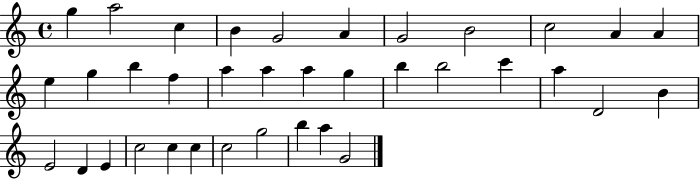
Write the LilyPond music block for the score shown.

{
  \clef treble
  \time 4/4
  \defaultTimeSignature
  \key c \major
  g''4 a''2 c''4 | b'4 g'2 a'4 | g'2 b'2 | c''2 a'4 a'4 | \break e''4 g''4 b''4 f''4 | a''4 a''4 a''4 g''4 | b''4 b''2 c'''4 | a''4 d'2 b'4 | \break e'2 d'4 e'4 | c''2 c''4 c''4 | c''2 g''2 | b''4 a''4 g'2 | \break \bar "|."
}